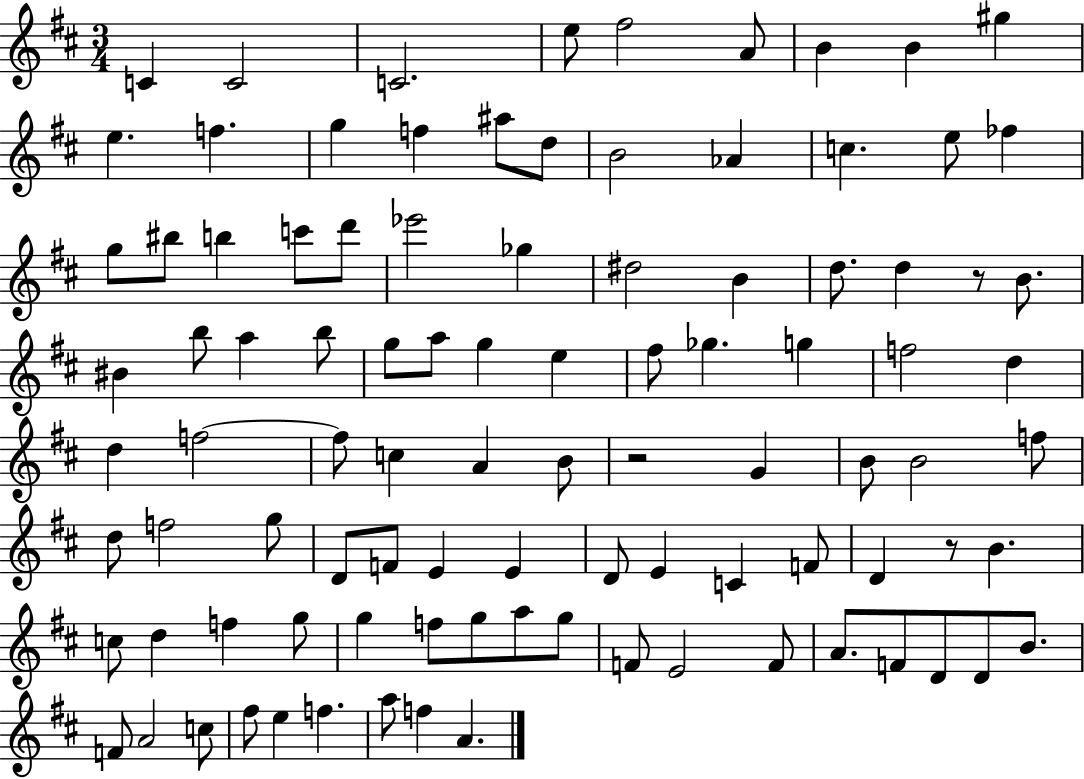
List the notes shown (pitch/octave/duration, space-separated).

C4/q C4/h C4/h. E5/e F#5/h A4/e B4/q B4/q G#5/q E5/q. F5/q. G5/q F5/q A#5/e D5/e B4/h Ab4/q C5/q. E5/e Fb5/q G5/e B#5/e B5/q C6/e D6/e Eb6/h Gb5/q D#5/h B4/q D5/e. D5/q R/e B4/e. B#4/q B5/e A5/q B5/e G5/e A5/e G5/q E5/q F#5/e Gb5/q. G5/q F5/h D5/q D5/q F5/h F5/e C5/q A4/q B4/e R/h G4/q B4/e B4/h F5/e D5/e F5/h G5/e D4/e F4/e E4/q E4/q D4/e E4/q C4/q F4/e D4/q R/e B4/q. C5/e D5/q F5/q G5/e G5/q F5/e G5/e A5/e G5/e F4/e E4/h F4/e A4/e. F4/e D4/e D4/e B4/e. F4/e A4/h C5/e F#5/e E5/q F5/q. A5/e F5/q A4/q.